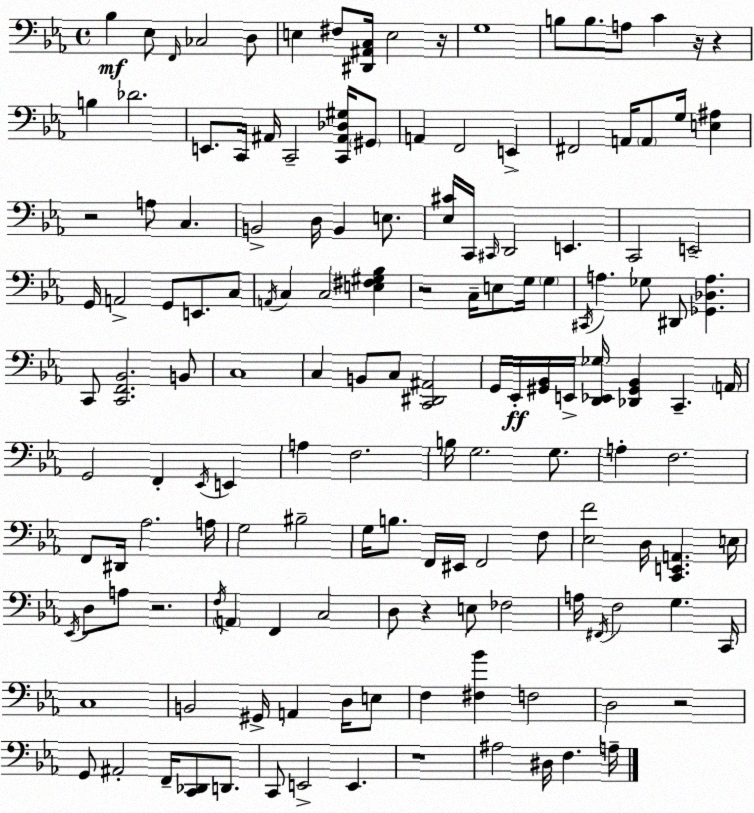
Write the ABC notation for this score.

X:1
T:
M:C
L:1/8
K:Cm clef=bass
!mf!B,2 E, {F,,/2} _C,4 D, | =E,2 ^F, [^D,,^A,,C,]/2 =E,4 z/2 | G,8 | =B, =B,3/2 =A, C2 z/2 z2 |
=B,2 _D6 | =E,,3/2 C,,/2 ^A,,/2 !tenuto!C,,4 [C,,^A,,_D,^G,]/2 ^G,, | =A,,2 F,,4 !accent!=E,,2 | ^F,,4 =A,,/2 =A,, G,/2 [=E,^A,]2 |
z4 =A, C,3 | !accent!=B,,4 D,/2 =B,,2 =E,3/2 | [E,^C]/2 =C,,/2 {^C,,/2} D,,4 =E,,3 | C,,4 !tenuto!=E,,4 |
G,,/2 !accent!=A,,4 G,, =E,,3/2 C, | {/=A,,/2} C,2 C,4 [=E,^F,^G,B,]2 | z4 !tenuto!C,/2 =E, G,/2 G,2 | {/^C,,/2} =A,3 _G, ^D,, [_G,,_D,=A,]3 |
C,, [C,,F,,B,,]6 =B,, | C,8 | C,2 =B,, C, [C,,^D,,^A,,]4 | G,,/2 !ff!.E,,/2 [^G,,B,,]/2 !accent!=E,,/2 [D,,_E,,_G,]/2 [_D,,^G,,B,,]2 !tenuto!C,,3 =A,,/2 |
G,,4 .F,,2 {/E,,/2} =E,,2 | =A,2 F,6 | =B,/2 G,6 G,3/2 | .=A,2 F,6 |
F,, ^D,,/2 A,6 =A,/2 | G,4 !tenuto!^B,4 | G,/2 =B,3/2 F,,/2 ^E,,/2 F,,4 F, | [E,F]4 D,/2 [C,,=E,,=A,,]3 =E,/2 |
{/E,,/2} D, =A, z6 | {/F,/2} =A,,2 F,,2 C,4 | D, z2 =E, _F,4 | =A,/2 {/^F,,/2} =F,4 G,3 C,,/2 |
C,8 | =B,,4 !accent!^G,,/2 =A,,2 D,/2 =E, | F,2 [^F,B]2 =F,4 | D,4 z4 |
G,, .^A,,4 !tenuto!F,,/2 [C,,_D,,] =D,,3/2 | C,, !accent!=E,,4 =E,,3 | z8 | ^A,4 ^D,/2 F,3 !tenuto!=A,/2 |]